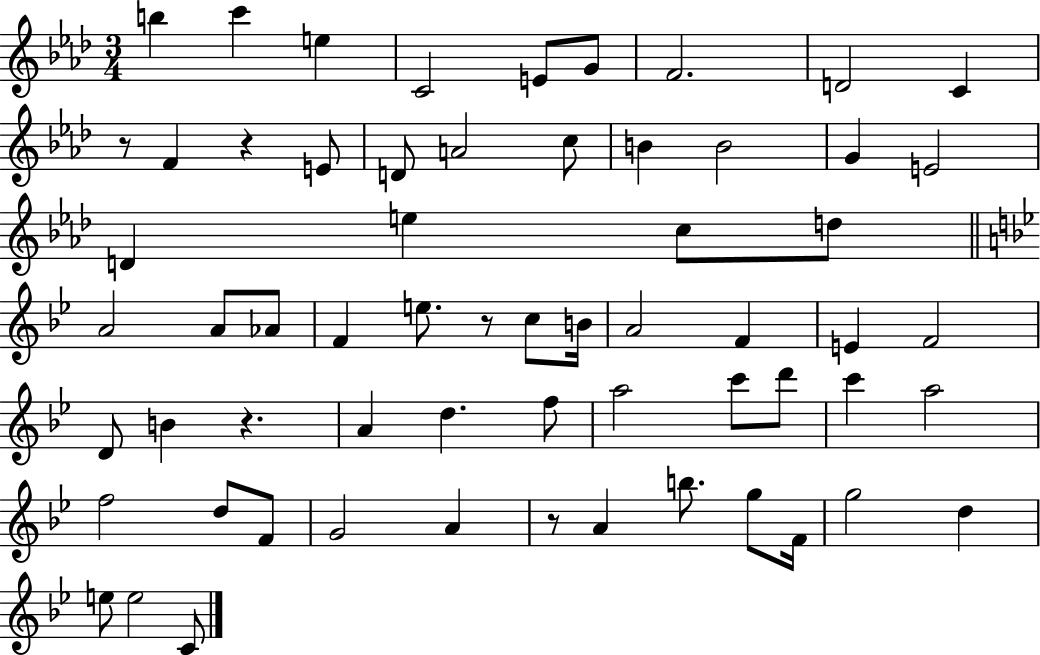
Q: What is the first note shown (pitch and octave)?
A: B5